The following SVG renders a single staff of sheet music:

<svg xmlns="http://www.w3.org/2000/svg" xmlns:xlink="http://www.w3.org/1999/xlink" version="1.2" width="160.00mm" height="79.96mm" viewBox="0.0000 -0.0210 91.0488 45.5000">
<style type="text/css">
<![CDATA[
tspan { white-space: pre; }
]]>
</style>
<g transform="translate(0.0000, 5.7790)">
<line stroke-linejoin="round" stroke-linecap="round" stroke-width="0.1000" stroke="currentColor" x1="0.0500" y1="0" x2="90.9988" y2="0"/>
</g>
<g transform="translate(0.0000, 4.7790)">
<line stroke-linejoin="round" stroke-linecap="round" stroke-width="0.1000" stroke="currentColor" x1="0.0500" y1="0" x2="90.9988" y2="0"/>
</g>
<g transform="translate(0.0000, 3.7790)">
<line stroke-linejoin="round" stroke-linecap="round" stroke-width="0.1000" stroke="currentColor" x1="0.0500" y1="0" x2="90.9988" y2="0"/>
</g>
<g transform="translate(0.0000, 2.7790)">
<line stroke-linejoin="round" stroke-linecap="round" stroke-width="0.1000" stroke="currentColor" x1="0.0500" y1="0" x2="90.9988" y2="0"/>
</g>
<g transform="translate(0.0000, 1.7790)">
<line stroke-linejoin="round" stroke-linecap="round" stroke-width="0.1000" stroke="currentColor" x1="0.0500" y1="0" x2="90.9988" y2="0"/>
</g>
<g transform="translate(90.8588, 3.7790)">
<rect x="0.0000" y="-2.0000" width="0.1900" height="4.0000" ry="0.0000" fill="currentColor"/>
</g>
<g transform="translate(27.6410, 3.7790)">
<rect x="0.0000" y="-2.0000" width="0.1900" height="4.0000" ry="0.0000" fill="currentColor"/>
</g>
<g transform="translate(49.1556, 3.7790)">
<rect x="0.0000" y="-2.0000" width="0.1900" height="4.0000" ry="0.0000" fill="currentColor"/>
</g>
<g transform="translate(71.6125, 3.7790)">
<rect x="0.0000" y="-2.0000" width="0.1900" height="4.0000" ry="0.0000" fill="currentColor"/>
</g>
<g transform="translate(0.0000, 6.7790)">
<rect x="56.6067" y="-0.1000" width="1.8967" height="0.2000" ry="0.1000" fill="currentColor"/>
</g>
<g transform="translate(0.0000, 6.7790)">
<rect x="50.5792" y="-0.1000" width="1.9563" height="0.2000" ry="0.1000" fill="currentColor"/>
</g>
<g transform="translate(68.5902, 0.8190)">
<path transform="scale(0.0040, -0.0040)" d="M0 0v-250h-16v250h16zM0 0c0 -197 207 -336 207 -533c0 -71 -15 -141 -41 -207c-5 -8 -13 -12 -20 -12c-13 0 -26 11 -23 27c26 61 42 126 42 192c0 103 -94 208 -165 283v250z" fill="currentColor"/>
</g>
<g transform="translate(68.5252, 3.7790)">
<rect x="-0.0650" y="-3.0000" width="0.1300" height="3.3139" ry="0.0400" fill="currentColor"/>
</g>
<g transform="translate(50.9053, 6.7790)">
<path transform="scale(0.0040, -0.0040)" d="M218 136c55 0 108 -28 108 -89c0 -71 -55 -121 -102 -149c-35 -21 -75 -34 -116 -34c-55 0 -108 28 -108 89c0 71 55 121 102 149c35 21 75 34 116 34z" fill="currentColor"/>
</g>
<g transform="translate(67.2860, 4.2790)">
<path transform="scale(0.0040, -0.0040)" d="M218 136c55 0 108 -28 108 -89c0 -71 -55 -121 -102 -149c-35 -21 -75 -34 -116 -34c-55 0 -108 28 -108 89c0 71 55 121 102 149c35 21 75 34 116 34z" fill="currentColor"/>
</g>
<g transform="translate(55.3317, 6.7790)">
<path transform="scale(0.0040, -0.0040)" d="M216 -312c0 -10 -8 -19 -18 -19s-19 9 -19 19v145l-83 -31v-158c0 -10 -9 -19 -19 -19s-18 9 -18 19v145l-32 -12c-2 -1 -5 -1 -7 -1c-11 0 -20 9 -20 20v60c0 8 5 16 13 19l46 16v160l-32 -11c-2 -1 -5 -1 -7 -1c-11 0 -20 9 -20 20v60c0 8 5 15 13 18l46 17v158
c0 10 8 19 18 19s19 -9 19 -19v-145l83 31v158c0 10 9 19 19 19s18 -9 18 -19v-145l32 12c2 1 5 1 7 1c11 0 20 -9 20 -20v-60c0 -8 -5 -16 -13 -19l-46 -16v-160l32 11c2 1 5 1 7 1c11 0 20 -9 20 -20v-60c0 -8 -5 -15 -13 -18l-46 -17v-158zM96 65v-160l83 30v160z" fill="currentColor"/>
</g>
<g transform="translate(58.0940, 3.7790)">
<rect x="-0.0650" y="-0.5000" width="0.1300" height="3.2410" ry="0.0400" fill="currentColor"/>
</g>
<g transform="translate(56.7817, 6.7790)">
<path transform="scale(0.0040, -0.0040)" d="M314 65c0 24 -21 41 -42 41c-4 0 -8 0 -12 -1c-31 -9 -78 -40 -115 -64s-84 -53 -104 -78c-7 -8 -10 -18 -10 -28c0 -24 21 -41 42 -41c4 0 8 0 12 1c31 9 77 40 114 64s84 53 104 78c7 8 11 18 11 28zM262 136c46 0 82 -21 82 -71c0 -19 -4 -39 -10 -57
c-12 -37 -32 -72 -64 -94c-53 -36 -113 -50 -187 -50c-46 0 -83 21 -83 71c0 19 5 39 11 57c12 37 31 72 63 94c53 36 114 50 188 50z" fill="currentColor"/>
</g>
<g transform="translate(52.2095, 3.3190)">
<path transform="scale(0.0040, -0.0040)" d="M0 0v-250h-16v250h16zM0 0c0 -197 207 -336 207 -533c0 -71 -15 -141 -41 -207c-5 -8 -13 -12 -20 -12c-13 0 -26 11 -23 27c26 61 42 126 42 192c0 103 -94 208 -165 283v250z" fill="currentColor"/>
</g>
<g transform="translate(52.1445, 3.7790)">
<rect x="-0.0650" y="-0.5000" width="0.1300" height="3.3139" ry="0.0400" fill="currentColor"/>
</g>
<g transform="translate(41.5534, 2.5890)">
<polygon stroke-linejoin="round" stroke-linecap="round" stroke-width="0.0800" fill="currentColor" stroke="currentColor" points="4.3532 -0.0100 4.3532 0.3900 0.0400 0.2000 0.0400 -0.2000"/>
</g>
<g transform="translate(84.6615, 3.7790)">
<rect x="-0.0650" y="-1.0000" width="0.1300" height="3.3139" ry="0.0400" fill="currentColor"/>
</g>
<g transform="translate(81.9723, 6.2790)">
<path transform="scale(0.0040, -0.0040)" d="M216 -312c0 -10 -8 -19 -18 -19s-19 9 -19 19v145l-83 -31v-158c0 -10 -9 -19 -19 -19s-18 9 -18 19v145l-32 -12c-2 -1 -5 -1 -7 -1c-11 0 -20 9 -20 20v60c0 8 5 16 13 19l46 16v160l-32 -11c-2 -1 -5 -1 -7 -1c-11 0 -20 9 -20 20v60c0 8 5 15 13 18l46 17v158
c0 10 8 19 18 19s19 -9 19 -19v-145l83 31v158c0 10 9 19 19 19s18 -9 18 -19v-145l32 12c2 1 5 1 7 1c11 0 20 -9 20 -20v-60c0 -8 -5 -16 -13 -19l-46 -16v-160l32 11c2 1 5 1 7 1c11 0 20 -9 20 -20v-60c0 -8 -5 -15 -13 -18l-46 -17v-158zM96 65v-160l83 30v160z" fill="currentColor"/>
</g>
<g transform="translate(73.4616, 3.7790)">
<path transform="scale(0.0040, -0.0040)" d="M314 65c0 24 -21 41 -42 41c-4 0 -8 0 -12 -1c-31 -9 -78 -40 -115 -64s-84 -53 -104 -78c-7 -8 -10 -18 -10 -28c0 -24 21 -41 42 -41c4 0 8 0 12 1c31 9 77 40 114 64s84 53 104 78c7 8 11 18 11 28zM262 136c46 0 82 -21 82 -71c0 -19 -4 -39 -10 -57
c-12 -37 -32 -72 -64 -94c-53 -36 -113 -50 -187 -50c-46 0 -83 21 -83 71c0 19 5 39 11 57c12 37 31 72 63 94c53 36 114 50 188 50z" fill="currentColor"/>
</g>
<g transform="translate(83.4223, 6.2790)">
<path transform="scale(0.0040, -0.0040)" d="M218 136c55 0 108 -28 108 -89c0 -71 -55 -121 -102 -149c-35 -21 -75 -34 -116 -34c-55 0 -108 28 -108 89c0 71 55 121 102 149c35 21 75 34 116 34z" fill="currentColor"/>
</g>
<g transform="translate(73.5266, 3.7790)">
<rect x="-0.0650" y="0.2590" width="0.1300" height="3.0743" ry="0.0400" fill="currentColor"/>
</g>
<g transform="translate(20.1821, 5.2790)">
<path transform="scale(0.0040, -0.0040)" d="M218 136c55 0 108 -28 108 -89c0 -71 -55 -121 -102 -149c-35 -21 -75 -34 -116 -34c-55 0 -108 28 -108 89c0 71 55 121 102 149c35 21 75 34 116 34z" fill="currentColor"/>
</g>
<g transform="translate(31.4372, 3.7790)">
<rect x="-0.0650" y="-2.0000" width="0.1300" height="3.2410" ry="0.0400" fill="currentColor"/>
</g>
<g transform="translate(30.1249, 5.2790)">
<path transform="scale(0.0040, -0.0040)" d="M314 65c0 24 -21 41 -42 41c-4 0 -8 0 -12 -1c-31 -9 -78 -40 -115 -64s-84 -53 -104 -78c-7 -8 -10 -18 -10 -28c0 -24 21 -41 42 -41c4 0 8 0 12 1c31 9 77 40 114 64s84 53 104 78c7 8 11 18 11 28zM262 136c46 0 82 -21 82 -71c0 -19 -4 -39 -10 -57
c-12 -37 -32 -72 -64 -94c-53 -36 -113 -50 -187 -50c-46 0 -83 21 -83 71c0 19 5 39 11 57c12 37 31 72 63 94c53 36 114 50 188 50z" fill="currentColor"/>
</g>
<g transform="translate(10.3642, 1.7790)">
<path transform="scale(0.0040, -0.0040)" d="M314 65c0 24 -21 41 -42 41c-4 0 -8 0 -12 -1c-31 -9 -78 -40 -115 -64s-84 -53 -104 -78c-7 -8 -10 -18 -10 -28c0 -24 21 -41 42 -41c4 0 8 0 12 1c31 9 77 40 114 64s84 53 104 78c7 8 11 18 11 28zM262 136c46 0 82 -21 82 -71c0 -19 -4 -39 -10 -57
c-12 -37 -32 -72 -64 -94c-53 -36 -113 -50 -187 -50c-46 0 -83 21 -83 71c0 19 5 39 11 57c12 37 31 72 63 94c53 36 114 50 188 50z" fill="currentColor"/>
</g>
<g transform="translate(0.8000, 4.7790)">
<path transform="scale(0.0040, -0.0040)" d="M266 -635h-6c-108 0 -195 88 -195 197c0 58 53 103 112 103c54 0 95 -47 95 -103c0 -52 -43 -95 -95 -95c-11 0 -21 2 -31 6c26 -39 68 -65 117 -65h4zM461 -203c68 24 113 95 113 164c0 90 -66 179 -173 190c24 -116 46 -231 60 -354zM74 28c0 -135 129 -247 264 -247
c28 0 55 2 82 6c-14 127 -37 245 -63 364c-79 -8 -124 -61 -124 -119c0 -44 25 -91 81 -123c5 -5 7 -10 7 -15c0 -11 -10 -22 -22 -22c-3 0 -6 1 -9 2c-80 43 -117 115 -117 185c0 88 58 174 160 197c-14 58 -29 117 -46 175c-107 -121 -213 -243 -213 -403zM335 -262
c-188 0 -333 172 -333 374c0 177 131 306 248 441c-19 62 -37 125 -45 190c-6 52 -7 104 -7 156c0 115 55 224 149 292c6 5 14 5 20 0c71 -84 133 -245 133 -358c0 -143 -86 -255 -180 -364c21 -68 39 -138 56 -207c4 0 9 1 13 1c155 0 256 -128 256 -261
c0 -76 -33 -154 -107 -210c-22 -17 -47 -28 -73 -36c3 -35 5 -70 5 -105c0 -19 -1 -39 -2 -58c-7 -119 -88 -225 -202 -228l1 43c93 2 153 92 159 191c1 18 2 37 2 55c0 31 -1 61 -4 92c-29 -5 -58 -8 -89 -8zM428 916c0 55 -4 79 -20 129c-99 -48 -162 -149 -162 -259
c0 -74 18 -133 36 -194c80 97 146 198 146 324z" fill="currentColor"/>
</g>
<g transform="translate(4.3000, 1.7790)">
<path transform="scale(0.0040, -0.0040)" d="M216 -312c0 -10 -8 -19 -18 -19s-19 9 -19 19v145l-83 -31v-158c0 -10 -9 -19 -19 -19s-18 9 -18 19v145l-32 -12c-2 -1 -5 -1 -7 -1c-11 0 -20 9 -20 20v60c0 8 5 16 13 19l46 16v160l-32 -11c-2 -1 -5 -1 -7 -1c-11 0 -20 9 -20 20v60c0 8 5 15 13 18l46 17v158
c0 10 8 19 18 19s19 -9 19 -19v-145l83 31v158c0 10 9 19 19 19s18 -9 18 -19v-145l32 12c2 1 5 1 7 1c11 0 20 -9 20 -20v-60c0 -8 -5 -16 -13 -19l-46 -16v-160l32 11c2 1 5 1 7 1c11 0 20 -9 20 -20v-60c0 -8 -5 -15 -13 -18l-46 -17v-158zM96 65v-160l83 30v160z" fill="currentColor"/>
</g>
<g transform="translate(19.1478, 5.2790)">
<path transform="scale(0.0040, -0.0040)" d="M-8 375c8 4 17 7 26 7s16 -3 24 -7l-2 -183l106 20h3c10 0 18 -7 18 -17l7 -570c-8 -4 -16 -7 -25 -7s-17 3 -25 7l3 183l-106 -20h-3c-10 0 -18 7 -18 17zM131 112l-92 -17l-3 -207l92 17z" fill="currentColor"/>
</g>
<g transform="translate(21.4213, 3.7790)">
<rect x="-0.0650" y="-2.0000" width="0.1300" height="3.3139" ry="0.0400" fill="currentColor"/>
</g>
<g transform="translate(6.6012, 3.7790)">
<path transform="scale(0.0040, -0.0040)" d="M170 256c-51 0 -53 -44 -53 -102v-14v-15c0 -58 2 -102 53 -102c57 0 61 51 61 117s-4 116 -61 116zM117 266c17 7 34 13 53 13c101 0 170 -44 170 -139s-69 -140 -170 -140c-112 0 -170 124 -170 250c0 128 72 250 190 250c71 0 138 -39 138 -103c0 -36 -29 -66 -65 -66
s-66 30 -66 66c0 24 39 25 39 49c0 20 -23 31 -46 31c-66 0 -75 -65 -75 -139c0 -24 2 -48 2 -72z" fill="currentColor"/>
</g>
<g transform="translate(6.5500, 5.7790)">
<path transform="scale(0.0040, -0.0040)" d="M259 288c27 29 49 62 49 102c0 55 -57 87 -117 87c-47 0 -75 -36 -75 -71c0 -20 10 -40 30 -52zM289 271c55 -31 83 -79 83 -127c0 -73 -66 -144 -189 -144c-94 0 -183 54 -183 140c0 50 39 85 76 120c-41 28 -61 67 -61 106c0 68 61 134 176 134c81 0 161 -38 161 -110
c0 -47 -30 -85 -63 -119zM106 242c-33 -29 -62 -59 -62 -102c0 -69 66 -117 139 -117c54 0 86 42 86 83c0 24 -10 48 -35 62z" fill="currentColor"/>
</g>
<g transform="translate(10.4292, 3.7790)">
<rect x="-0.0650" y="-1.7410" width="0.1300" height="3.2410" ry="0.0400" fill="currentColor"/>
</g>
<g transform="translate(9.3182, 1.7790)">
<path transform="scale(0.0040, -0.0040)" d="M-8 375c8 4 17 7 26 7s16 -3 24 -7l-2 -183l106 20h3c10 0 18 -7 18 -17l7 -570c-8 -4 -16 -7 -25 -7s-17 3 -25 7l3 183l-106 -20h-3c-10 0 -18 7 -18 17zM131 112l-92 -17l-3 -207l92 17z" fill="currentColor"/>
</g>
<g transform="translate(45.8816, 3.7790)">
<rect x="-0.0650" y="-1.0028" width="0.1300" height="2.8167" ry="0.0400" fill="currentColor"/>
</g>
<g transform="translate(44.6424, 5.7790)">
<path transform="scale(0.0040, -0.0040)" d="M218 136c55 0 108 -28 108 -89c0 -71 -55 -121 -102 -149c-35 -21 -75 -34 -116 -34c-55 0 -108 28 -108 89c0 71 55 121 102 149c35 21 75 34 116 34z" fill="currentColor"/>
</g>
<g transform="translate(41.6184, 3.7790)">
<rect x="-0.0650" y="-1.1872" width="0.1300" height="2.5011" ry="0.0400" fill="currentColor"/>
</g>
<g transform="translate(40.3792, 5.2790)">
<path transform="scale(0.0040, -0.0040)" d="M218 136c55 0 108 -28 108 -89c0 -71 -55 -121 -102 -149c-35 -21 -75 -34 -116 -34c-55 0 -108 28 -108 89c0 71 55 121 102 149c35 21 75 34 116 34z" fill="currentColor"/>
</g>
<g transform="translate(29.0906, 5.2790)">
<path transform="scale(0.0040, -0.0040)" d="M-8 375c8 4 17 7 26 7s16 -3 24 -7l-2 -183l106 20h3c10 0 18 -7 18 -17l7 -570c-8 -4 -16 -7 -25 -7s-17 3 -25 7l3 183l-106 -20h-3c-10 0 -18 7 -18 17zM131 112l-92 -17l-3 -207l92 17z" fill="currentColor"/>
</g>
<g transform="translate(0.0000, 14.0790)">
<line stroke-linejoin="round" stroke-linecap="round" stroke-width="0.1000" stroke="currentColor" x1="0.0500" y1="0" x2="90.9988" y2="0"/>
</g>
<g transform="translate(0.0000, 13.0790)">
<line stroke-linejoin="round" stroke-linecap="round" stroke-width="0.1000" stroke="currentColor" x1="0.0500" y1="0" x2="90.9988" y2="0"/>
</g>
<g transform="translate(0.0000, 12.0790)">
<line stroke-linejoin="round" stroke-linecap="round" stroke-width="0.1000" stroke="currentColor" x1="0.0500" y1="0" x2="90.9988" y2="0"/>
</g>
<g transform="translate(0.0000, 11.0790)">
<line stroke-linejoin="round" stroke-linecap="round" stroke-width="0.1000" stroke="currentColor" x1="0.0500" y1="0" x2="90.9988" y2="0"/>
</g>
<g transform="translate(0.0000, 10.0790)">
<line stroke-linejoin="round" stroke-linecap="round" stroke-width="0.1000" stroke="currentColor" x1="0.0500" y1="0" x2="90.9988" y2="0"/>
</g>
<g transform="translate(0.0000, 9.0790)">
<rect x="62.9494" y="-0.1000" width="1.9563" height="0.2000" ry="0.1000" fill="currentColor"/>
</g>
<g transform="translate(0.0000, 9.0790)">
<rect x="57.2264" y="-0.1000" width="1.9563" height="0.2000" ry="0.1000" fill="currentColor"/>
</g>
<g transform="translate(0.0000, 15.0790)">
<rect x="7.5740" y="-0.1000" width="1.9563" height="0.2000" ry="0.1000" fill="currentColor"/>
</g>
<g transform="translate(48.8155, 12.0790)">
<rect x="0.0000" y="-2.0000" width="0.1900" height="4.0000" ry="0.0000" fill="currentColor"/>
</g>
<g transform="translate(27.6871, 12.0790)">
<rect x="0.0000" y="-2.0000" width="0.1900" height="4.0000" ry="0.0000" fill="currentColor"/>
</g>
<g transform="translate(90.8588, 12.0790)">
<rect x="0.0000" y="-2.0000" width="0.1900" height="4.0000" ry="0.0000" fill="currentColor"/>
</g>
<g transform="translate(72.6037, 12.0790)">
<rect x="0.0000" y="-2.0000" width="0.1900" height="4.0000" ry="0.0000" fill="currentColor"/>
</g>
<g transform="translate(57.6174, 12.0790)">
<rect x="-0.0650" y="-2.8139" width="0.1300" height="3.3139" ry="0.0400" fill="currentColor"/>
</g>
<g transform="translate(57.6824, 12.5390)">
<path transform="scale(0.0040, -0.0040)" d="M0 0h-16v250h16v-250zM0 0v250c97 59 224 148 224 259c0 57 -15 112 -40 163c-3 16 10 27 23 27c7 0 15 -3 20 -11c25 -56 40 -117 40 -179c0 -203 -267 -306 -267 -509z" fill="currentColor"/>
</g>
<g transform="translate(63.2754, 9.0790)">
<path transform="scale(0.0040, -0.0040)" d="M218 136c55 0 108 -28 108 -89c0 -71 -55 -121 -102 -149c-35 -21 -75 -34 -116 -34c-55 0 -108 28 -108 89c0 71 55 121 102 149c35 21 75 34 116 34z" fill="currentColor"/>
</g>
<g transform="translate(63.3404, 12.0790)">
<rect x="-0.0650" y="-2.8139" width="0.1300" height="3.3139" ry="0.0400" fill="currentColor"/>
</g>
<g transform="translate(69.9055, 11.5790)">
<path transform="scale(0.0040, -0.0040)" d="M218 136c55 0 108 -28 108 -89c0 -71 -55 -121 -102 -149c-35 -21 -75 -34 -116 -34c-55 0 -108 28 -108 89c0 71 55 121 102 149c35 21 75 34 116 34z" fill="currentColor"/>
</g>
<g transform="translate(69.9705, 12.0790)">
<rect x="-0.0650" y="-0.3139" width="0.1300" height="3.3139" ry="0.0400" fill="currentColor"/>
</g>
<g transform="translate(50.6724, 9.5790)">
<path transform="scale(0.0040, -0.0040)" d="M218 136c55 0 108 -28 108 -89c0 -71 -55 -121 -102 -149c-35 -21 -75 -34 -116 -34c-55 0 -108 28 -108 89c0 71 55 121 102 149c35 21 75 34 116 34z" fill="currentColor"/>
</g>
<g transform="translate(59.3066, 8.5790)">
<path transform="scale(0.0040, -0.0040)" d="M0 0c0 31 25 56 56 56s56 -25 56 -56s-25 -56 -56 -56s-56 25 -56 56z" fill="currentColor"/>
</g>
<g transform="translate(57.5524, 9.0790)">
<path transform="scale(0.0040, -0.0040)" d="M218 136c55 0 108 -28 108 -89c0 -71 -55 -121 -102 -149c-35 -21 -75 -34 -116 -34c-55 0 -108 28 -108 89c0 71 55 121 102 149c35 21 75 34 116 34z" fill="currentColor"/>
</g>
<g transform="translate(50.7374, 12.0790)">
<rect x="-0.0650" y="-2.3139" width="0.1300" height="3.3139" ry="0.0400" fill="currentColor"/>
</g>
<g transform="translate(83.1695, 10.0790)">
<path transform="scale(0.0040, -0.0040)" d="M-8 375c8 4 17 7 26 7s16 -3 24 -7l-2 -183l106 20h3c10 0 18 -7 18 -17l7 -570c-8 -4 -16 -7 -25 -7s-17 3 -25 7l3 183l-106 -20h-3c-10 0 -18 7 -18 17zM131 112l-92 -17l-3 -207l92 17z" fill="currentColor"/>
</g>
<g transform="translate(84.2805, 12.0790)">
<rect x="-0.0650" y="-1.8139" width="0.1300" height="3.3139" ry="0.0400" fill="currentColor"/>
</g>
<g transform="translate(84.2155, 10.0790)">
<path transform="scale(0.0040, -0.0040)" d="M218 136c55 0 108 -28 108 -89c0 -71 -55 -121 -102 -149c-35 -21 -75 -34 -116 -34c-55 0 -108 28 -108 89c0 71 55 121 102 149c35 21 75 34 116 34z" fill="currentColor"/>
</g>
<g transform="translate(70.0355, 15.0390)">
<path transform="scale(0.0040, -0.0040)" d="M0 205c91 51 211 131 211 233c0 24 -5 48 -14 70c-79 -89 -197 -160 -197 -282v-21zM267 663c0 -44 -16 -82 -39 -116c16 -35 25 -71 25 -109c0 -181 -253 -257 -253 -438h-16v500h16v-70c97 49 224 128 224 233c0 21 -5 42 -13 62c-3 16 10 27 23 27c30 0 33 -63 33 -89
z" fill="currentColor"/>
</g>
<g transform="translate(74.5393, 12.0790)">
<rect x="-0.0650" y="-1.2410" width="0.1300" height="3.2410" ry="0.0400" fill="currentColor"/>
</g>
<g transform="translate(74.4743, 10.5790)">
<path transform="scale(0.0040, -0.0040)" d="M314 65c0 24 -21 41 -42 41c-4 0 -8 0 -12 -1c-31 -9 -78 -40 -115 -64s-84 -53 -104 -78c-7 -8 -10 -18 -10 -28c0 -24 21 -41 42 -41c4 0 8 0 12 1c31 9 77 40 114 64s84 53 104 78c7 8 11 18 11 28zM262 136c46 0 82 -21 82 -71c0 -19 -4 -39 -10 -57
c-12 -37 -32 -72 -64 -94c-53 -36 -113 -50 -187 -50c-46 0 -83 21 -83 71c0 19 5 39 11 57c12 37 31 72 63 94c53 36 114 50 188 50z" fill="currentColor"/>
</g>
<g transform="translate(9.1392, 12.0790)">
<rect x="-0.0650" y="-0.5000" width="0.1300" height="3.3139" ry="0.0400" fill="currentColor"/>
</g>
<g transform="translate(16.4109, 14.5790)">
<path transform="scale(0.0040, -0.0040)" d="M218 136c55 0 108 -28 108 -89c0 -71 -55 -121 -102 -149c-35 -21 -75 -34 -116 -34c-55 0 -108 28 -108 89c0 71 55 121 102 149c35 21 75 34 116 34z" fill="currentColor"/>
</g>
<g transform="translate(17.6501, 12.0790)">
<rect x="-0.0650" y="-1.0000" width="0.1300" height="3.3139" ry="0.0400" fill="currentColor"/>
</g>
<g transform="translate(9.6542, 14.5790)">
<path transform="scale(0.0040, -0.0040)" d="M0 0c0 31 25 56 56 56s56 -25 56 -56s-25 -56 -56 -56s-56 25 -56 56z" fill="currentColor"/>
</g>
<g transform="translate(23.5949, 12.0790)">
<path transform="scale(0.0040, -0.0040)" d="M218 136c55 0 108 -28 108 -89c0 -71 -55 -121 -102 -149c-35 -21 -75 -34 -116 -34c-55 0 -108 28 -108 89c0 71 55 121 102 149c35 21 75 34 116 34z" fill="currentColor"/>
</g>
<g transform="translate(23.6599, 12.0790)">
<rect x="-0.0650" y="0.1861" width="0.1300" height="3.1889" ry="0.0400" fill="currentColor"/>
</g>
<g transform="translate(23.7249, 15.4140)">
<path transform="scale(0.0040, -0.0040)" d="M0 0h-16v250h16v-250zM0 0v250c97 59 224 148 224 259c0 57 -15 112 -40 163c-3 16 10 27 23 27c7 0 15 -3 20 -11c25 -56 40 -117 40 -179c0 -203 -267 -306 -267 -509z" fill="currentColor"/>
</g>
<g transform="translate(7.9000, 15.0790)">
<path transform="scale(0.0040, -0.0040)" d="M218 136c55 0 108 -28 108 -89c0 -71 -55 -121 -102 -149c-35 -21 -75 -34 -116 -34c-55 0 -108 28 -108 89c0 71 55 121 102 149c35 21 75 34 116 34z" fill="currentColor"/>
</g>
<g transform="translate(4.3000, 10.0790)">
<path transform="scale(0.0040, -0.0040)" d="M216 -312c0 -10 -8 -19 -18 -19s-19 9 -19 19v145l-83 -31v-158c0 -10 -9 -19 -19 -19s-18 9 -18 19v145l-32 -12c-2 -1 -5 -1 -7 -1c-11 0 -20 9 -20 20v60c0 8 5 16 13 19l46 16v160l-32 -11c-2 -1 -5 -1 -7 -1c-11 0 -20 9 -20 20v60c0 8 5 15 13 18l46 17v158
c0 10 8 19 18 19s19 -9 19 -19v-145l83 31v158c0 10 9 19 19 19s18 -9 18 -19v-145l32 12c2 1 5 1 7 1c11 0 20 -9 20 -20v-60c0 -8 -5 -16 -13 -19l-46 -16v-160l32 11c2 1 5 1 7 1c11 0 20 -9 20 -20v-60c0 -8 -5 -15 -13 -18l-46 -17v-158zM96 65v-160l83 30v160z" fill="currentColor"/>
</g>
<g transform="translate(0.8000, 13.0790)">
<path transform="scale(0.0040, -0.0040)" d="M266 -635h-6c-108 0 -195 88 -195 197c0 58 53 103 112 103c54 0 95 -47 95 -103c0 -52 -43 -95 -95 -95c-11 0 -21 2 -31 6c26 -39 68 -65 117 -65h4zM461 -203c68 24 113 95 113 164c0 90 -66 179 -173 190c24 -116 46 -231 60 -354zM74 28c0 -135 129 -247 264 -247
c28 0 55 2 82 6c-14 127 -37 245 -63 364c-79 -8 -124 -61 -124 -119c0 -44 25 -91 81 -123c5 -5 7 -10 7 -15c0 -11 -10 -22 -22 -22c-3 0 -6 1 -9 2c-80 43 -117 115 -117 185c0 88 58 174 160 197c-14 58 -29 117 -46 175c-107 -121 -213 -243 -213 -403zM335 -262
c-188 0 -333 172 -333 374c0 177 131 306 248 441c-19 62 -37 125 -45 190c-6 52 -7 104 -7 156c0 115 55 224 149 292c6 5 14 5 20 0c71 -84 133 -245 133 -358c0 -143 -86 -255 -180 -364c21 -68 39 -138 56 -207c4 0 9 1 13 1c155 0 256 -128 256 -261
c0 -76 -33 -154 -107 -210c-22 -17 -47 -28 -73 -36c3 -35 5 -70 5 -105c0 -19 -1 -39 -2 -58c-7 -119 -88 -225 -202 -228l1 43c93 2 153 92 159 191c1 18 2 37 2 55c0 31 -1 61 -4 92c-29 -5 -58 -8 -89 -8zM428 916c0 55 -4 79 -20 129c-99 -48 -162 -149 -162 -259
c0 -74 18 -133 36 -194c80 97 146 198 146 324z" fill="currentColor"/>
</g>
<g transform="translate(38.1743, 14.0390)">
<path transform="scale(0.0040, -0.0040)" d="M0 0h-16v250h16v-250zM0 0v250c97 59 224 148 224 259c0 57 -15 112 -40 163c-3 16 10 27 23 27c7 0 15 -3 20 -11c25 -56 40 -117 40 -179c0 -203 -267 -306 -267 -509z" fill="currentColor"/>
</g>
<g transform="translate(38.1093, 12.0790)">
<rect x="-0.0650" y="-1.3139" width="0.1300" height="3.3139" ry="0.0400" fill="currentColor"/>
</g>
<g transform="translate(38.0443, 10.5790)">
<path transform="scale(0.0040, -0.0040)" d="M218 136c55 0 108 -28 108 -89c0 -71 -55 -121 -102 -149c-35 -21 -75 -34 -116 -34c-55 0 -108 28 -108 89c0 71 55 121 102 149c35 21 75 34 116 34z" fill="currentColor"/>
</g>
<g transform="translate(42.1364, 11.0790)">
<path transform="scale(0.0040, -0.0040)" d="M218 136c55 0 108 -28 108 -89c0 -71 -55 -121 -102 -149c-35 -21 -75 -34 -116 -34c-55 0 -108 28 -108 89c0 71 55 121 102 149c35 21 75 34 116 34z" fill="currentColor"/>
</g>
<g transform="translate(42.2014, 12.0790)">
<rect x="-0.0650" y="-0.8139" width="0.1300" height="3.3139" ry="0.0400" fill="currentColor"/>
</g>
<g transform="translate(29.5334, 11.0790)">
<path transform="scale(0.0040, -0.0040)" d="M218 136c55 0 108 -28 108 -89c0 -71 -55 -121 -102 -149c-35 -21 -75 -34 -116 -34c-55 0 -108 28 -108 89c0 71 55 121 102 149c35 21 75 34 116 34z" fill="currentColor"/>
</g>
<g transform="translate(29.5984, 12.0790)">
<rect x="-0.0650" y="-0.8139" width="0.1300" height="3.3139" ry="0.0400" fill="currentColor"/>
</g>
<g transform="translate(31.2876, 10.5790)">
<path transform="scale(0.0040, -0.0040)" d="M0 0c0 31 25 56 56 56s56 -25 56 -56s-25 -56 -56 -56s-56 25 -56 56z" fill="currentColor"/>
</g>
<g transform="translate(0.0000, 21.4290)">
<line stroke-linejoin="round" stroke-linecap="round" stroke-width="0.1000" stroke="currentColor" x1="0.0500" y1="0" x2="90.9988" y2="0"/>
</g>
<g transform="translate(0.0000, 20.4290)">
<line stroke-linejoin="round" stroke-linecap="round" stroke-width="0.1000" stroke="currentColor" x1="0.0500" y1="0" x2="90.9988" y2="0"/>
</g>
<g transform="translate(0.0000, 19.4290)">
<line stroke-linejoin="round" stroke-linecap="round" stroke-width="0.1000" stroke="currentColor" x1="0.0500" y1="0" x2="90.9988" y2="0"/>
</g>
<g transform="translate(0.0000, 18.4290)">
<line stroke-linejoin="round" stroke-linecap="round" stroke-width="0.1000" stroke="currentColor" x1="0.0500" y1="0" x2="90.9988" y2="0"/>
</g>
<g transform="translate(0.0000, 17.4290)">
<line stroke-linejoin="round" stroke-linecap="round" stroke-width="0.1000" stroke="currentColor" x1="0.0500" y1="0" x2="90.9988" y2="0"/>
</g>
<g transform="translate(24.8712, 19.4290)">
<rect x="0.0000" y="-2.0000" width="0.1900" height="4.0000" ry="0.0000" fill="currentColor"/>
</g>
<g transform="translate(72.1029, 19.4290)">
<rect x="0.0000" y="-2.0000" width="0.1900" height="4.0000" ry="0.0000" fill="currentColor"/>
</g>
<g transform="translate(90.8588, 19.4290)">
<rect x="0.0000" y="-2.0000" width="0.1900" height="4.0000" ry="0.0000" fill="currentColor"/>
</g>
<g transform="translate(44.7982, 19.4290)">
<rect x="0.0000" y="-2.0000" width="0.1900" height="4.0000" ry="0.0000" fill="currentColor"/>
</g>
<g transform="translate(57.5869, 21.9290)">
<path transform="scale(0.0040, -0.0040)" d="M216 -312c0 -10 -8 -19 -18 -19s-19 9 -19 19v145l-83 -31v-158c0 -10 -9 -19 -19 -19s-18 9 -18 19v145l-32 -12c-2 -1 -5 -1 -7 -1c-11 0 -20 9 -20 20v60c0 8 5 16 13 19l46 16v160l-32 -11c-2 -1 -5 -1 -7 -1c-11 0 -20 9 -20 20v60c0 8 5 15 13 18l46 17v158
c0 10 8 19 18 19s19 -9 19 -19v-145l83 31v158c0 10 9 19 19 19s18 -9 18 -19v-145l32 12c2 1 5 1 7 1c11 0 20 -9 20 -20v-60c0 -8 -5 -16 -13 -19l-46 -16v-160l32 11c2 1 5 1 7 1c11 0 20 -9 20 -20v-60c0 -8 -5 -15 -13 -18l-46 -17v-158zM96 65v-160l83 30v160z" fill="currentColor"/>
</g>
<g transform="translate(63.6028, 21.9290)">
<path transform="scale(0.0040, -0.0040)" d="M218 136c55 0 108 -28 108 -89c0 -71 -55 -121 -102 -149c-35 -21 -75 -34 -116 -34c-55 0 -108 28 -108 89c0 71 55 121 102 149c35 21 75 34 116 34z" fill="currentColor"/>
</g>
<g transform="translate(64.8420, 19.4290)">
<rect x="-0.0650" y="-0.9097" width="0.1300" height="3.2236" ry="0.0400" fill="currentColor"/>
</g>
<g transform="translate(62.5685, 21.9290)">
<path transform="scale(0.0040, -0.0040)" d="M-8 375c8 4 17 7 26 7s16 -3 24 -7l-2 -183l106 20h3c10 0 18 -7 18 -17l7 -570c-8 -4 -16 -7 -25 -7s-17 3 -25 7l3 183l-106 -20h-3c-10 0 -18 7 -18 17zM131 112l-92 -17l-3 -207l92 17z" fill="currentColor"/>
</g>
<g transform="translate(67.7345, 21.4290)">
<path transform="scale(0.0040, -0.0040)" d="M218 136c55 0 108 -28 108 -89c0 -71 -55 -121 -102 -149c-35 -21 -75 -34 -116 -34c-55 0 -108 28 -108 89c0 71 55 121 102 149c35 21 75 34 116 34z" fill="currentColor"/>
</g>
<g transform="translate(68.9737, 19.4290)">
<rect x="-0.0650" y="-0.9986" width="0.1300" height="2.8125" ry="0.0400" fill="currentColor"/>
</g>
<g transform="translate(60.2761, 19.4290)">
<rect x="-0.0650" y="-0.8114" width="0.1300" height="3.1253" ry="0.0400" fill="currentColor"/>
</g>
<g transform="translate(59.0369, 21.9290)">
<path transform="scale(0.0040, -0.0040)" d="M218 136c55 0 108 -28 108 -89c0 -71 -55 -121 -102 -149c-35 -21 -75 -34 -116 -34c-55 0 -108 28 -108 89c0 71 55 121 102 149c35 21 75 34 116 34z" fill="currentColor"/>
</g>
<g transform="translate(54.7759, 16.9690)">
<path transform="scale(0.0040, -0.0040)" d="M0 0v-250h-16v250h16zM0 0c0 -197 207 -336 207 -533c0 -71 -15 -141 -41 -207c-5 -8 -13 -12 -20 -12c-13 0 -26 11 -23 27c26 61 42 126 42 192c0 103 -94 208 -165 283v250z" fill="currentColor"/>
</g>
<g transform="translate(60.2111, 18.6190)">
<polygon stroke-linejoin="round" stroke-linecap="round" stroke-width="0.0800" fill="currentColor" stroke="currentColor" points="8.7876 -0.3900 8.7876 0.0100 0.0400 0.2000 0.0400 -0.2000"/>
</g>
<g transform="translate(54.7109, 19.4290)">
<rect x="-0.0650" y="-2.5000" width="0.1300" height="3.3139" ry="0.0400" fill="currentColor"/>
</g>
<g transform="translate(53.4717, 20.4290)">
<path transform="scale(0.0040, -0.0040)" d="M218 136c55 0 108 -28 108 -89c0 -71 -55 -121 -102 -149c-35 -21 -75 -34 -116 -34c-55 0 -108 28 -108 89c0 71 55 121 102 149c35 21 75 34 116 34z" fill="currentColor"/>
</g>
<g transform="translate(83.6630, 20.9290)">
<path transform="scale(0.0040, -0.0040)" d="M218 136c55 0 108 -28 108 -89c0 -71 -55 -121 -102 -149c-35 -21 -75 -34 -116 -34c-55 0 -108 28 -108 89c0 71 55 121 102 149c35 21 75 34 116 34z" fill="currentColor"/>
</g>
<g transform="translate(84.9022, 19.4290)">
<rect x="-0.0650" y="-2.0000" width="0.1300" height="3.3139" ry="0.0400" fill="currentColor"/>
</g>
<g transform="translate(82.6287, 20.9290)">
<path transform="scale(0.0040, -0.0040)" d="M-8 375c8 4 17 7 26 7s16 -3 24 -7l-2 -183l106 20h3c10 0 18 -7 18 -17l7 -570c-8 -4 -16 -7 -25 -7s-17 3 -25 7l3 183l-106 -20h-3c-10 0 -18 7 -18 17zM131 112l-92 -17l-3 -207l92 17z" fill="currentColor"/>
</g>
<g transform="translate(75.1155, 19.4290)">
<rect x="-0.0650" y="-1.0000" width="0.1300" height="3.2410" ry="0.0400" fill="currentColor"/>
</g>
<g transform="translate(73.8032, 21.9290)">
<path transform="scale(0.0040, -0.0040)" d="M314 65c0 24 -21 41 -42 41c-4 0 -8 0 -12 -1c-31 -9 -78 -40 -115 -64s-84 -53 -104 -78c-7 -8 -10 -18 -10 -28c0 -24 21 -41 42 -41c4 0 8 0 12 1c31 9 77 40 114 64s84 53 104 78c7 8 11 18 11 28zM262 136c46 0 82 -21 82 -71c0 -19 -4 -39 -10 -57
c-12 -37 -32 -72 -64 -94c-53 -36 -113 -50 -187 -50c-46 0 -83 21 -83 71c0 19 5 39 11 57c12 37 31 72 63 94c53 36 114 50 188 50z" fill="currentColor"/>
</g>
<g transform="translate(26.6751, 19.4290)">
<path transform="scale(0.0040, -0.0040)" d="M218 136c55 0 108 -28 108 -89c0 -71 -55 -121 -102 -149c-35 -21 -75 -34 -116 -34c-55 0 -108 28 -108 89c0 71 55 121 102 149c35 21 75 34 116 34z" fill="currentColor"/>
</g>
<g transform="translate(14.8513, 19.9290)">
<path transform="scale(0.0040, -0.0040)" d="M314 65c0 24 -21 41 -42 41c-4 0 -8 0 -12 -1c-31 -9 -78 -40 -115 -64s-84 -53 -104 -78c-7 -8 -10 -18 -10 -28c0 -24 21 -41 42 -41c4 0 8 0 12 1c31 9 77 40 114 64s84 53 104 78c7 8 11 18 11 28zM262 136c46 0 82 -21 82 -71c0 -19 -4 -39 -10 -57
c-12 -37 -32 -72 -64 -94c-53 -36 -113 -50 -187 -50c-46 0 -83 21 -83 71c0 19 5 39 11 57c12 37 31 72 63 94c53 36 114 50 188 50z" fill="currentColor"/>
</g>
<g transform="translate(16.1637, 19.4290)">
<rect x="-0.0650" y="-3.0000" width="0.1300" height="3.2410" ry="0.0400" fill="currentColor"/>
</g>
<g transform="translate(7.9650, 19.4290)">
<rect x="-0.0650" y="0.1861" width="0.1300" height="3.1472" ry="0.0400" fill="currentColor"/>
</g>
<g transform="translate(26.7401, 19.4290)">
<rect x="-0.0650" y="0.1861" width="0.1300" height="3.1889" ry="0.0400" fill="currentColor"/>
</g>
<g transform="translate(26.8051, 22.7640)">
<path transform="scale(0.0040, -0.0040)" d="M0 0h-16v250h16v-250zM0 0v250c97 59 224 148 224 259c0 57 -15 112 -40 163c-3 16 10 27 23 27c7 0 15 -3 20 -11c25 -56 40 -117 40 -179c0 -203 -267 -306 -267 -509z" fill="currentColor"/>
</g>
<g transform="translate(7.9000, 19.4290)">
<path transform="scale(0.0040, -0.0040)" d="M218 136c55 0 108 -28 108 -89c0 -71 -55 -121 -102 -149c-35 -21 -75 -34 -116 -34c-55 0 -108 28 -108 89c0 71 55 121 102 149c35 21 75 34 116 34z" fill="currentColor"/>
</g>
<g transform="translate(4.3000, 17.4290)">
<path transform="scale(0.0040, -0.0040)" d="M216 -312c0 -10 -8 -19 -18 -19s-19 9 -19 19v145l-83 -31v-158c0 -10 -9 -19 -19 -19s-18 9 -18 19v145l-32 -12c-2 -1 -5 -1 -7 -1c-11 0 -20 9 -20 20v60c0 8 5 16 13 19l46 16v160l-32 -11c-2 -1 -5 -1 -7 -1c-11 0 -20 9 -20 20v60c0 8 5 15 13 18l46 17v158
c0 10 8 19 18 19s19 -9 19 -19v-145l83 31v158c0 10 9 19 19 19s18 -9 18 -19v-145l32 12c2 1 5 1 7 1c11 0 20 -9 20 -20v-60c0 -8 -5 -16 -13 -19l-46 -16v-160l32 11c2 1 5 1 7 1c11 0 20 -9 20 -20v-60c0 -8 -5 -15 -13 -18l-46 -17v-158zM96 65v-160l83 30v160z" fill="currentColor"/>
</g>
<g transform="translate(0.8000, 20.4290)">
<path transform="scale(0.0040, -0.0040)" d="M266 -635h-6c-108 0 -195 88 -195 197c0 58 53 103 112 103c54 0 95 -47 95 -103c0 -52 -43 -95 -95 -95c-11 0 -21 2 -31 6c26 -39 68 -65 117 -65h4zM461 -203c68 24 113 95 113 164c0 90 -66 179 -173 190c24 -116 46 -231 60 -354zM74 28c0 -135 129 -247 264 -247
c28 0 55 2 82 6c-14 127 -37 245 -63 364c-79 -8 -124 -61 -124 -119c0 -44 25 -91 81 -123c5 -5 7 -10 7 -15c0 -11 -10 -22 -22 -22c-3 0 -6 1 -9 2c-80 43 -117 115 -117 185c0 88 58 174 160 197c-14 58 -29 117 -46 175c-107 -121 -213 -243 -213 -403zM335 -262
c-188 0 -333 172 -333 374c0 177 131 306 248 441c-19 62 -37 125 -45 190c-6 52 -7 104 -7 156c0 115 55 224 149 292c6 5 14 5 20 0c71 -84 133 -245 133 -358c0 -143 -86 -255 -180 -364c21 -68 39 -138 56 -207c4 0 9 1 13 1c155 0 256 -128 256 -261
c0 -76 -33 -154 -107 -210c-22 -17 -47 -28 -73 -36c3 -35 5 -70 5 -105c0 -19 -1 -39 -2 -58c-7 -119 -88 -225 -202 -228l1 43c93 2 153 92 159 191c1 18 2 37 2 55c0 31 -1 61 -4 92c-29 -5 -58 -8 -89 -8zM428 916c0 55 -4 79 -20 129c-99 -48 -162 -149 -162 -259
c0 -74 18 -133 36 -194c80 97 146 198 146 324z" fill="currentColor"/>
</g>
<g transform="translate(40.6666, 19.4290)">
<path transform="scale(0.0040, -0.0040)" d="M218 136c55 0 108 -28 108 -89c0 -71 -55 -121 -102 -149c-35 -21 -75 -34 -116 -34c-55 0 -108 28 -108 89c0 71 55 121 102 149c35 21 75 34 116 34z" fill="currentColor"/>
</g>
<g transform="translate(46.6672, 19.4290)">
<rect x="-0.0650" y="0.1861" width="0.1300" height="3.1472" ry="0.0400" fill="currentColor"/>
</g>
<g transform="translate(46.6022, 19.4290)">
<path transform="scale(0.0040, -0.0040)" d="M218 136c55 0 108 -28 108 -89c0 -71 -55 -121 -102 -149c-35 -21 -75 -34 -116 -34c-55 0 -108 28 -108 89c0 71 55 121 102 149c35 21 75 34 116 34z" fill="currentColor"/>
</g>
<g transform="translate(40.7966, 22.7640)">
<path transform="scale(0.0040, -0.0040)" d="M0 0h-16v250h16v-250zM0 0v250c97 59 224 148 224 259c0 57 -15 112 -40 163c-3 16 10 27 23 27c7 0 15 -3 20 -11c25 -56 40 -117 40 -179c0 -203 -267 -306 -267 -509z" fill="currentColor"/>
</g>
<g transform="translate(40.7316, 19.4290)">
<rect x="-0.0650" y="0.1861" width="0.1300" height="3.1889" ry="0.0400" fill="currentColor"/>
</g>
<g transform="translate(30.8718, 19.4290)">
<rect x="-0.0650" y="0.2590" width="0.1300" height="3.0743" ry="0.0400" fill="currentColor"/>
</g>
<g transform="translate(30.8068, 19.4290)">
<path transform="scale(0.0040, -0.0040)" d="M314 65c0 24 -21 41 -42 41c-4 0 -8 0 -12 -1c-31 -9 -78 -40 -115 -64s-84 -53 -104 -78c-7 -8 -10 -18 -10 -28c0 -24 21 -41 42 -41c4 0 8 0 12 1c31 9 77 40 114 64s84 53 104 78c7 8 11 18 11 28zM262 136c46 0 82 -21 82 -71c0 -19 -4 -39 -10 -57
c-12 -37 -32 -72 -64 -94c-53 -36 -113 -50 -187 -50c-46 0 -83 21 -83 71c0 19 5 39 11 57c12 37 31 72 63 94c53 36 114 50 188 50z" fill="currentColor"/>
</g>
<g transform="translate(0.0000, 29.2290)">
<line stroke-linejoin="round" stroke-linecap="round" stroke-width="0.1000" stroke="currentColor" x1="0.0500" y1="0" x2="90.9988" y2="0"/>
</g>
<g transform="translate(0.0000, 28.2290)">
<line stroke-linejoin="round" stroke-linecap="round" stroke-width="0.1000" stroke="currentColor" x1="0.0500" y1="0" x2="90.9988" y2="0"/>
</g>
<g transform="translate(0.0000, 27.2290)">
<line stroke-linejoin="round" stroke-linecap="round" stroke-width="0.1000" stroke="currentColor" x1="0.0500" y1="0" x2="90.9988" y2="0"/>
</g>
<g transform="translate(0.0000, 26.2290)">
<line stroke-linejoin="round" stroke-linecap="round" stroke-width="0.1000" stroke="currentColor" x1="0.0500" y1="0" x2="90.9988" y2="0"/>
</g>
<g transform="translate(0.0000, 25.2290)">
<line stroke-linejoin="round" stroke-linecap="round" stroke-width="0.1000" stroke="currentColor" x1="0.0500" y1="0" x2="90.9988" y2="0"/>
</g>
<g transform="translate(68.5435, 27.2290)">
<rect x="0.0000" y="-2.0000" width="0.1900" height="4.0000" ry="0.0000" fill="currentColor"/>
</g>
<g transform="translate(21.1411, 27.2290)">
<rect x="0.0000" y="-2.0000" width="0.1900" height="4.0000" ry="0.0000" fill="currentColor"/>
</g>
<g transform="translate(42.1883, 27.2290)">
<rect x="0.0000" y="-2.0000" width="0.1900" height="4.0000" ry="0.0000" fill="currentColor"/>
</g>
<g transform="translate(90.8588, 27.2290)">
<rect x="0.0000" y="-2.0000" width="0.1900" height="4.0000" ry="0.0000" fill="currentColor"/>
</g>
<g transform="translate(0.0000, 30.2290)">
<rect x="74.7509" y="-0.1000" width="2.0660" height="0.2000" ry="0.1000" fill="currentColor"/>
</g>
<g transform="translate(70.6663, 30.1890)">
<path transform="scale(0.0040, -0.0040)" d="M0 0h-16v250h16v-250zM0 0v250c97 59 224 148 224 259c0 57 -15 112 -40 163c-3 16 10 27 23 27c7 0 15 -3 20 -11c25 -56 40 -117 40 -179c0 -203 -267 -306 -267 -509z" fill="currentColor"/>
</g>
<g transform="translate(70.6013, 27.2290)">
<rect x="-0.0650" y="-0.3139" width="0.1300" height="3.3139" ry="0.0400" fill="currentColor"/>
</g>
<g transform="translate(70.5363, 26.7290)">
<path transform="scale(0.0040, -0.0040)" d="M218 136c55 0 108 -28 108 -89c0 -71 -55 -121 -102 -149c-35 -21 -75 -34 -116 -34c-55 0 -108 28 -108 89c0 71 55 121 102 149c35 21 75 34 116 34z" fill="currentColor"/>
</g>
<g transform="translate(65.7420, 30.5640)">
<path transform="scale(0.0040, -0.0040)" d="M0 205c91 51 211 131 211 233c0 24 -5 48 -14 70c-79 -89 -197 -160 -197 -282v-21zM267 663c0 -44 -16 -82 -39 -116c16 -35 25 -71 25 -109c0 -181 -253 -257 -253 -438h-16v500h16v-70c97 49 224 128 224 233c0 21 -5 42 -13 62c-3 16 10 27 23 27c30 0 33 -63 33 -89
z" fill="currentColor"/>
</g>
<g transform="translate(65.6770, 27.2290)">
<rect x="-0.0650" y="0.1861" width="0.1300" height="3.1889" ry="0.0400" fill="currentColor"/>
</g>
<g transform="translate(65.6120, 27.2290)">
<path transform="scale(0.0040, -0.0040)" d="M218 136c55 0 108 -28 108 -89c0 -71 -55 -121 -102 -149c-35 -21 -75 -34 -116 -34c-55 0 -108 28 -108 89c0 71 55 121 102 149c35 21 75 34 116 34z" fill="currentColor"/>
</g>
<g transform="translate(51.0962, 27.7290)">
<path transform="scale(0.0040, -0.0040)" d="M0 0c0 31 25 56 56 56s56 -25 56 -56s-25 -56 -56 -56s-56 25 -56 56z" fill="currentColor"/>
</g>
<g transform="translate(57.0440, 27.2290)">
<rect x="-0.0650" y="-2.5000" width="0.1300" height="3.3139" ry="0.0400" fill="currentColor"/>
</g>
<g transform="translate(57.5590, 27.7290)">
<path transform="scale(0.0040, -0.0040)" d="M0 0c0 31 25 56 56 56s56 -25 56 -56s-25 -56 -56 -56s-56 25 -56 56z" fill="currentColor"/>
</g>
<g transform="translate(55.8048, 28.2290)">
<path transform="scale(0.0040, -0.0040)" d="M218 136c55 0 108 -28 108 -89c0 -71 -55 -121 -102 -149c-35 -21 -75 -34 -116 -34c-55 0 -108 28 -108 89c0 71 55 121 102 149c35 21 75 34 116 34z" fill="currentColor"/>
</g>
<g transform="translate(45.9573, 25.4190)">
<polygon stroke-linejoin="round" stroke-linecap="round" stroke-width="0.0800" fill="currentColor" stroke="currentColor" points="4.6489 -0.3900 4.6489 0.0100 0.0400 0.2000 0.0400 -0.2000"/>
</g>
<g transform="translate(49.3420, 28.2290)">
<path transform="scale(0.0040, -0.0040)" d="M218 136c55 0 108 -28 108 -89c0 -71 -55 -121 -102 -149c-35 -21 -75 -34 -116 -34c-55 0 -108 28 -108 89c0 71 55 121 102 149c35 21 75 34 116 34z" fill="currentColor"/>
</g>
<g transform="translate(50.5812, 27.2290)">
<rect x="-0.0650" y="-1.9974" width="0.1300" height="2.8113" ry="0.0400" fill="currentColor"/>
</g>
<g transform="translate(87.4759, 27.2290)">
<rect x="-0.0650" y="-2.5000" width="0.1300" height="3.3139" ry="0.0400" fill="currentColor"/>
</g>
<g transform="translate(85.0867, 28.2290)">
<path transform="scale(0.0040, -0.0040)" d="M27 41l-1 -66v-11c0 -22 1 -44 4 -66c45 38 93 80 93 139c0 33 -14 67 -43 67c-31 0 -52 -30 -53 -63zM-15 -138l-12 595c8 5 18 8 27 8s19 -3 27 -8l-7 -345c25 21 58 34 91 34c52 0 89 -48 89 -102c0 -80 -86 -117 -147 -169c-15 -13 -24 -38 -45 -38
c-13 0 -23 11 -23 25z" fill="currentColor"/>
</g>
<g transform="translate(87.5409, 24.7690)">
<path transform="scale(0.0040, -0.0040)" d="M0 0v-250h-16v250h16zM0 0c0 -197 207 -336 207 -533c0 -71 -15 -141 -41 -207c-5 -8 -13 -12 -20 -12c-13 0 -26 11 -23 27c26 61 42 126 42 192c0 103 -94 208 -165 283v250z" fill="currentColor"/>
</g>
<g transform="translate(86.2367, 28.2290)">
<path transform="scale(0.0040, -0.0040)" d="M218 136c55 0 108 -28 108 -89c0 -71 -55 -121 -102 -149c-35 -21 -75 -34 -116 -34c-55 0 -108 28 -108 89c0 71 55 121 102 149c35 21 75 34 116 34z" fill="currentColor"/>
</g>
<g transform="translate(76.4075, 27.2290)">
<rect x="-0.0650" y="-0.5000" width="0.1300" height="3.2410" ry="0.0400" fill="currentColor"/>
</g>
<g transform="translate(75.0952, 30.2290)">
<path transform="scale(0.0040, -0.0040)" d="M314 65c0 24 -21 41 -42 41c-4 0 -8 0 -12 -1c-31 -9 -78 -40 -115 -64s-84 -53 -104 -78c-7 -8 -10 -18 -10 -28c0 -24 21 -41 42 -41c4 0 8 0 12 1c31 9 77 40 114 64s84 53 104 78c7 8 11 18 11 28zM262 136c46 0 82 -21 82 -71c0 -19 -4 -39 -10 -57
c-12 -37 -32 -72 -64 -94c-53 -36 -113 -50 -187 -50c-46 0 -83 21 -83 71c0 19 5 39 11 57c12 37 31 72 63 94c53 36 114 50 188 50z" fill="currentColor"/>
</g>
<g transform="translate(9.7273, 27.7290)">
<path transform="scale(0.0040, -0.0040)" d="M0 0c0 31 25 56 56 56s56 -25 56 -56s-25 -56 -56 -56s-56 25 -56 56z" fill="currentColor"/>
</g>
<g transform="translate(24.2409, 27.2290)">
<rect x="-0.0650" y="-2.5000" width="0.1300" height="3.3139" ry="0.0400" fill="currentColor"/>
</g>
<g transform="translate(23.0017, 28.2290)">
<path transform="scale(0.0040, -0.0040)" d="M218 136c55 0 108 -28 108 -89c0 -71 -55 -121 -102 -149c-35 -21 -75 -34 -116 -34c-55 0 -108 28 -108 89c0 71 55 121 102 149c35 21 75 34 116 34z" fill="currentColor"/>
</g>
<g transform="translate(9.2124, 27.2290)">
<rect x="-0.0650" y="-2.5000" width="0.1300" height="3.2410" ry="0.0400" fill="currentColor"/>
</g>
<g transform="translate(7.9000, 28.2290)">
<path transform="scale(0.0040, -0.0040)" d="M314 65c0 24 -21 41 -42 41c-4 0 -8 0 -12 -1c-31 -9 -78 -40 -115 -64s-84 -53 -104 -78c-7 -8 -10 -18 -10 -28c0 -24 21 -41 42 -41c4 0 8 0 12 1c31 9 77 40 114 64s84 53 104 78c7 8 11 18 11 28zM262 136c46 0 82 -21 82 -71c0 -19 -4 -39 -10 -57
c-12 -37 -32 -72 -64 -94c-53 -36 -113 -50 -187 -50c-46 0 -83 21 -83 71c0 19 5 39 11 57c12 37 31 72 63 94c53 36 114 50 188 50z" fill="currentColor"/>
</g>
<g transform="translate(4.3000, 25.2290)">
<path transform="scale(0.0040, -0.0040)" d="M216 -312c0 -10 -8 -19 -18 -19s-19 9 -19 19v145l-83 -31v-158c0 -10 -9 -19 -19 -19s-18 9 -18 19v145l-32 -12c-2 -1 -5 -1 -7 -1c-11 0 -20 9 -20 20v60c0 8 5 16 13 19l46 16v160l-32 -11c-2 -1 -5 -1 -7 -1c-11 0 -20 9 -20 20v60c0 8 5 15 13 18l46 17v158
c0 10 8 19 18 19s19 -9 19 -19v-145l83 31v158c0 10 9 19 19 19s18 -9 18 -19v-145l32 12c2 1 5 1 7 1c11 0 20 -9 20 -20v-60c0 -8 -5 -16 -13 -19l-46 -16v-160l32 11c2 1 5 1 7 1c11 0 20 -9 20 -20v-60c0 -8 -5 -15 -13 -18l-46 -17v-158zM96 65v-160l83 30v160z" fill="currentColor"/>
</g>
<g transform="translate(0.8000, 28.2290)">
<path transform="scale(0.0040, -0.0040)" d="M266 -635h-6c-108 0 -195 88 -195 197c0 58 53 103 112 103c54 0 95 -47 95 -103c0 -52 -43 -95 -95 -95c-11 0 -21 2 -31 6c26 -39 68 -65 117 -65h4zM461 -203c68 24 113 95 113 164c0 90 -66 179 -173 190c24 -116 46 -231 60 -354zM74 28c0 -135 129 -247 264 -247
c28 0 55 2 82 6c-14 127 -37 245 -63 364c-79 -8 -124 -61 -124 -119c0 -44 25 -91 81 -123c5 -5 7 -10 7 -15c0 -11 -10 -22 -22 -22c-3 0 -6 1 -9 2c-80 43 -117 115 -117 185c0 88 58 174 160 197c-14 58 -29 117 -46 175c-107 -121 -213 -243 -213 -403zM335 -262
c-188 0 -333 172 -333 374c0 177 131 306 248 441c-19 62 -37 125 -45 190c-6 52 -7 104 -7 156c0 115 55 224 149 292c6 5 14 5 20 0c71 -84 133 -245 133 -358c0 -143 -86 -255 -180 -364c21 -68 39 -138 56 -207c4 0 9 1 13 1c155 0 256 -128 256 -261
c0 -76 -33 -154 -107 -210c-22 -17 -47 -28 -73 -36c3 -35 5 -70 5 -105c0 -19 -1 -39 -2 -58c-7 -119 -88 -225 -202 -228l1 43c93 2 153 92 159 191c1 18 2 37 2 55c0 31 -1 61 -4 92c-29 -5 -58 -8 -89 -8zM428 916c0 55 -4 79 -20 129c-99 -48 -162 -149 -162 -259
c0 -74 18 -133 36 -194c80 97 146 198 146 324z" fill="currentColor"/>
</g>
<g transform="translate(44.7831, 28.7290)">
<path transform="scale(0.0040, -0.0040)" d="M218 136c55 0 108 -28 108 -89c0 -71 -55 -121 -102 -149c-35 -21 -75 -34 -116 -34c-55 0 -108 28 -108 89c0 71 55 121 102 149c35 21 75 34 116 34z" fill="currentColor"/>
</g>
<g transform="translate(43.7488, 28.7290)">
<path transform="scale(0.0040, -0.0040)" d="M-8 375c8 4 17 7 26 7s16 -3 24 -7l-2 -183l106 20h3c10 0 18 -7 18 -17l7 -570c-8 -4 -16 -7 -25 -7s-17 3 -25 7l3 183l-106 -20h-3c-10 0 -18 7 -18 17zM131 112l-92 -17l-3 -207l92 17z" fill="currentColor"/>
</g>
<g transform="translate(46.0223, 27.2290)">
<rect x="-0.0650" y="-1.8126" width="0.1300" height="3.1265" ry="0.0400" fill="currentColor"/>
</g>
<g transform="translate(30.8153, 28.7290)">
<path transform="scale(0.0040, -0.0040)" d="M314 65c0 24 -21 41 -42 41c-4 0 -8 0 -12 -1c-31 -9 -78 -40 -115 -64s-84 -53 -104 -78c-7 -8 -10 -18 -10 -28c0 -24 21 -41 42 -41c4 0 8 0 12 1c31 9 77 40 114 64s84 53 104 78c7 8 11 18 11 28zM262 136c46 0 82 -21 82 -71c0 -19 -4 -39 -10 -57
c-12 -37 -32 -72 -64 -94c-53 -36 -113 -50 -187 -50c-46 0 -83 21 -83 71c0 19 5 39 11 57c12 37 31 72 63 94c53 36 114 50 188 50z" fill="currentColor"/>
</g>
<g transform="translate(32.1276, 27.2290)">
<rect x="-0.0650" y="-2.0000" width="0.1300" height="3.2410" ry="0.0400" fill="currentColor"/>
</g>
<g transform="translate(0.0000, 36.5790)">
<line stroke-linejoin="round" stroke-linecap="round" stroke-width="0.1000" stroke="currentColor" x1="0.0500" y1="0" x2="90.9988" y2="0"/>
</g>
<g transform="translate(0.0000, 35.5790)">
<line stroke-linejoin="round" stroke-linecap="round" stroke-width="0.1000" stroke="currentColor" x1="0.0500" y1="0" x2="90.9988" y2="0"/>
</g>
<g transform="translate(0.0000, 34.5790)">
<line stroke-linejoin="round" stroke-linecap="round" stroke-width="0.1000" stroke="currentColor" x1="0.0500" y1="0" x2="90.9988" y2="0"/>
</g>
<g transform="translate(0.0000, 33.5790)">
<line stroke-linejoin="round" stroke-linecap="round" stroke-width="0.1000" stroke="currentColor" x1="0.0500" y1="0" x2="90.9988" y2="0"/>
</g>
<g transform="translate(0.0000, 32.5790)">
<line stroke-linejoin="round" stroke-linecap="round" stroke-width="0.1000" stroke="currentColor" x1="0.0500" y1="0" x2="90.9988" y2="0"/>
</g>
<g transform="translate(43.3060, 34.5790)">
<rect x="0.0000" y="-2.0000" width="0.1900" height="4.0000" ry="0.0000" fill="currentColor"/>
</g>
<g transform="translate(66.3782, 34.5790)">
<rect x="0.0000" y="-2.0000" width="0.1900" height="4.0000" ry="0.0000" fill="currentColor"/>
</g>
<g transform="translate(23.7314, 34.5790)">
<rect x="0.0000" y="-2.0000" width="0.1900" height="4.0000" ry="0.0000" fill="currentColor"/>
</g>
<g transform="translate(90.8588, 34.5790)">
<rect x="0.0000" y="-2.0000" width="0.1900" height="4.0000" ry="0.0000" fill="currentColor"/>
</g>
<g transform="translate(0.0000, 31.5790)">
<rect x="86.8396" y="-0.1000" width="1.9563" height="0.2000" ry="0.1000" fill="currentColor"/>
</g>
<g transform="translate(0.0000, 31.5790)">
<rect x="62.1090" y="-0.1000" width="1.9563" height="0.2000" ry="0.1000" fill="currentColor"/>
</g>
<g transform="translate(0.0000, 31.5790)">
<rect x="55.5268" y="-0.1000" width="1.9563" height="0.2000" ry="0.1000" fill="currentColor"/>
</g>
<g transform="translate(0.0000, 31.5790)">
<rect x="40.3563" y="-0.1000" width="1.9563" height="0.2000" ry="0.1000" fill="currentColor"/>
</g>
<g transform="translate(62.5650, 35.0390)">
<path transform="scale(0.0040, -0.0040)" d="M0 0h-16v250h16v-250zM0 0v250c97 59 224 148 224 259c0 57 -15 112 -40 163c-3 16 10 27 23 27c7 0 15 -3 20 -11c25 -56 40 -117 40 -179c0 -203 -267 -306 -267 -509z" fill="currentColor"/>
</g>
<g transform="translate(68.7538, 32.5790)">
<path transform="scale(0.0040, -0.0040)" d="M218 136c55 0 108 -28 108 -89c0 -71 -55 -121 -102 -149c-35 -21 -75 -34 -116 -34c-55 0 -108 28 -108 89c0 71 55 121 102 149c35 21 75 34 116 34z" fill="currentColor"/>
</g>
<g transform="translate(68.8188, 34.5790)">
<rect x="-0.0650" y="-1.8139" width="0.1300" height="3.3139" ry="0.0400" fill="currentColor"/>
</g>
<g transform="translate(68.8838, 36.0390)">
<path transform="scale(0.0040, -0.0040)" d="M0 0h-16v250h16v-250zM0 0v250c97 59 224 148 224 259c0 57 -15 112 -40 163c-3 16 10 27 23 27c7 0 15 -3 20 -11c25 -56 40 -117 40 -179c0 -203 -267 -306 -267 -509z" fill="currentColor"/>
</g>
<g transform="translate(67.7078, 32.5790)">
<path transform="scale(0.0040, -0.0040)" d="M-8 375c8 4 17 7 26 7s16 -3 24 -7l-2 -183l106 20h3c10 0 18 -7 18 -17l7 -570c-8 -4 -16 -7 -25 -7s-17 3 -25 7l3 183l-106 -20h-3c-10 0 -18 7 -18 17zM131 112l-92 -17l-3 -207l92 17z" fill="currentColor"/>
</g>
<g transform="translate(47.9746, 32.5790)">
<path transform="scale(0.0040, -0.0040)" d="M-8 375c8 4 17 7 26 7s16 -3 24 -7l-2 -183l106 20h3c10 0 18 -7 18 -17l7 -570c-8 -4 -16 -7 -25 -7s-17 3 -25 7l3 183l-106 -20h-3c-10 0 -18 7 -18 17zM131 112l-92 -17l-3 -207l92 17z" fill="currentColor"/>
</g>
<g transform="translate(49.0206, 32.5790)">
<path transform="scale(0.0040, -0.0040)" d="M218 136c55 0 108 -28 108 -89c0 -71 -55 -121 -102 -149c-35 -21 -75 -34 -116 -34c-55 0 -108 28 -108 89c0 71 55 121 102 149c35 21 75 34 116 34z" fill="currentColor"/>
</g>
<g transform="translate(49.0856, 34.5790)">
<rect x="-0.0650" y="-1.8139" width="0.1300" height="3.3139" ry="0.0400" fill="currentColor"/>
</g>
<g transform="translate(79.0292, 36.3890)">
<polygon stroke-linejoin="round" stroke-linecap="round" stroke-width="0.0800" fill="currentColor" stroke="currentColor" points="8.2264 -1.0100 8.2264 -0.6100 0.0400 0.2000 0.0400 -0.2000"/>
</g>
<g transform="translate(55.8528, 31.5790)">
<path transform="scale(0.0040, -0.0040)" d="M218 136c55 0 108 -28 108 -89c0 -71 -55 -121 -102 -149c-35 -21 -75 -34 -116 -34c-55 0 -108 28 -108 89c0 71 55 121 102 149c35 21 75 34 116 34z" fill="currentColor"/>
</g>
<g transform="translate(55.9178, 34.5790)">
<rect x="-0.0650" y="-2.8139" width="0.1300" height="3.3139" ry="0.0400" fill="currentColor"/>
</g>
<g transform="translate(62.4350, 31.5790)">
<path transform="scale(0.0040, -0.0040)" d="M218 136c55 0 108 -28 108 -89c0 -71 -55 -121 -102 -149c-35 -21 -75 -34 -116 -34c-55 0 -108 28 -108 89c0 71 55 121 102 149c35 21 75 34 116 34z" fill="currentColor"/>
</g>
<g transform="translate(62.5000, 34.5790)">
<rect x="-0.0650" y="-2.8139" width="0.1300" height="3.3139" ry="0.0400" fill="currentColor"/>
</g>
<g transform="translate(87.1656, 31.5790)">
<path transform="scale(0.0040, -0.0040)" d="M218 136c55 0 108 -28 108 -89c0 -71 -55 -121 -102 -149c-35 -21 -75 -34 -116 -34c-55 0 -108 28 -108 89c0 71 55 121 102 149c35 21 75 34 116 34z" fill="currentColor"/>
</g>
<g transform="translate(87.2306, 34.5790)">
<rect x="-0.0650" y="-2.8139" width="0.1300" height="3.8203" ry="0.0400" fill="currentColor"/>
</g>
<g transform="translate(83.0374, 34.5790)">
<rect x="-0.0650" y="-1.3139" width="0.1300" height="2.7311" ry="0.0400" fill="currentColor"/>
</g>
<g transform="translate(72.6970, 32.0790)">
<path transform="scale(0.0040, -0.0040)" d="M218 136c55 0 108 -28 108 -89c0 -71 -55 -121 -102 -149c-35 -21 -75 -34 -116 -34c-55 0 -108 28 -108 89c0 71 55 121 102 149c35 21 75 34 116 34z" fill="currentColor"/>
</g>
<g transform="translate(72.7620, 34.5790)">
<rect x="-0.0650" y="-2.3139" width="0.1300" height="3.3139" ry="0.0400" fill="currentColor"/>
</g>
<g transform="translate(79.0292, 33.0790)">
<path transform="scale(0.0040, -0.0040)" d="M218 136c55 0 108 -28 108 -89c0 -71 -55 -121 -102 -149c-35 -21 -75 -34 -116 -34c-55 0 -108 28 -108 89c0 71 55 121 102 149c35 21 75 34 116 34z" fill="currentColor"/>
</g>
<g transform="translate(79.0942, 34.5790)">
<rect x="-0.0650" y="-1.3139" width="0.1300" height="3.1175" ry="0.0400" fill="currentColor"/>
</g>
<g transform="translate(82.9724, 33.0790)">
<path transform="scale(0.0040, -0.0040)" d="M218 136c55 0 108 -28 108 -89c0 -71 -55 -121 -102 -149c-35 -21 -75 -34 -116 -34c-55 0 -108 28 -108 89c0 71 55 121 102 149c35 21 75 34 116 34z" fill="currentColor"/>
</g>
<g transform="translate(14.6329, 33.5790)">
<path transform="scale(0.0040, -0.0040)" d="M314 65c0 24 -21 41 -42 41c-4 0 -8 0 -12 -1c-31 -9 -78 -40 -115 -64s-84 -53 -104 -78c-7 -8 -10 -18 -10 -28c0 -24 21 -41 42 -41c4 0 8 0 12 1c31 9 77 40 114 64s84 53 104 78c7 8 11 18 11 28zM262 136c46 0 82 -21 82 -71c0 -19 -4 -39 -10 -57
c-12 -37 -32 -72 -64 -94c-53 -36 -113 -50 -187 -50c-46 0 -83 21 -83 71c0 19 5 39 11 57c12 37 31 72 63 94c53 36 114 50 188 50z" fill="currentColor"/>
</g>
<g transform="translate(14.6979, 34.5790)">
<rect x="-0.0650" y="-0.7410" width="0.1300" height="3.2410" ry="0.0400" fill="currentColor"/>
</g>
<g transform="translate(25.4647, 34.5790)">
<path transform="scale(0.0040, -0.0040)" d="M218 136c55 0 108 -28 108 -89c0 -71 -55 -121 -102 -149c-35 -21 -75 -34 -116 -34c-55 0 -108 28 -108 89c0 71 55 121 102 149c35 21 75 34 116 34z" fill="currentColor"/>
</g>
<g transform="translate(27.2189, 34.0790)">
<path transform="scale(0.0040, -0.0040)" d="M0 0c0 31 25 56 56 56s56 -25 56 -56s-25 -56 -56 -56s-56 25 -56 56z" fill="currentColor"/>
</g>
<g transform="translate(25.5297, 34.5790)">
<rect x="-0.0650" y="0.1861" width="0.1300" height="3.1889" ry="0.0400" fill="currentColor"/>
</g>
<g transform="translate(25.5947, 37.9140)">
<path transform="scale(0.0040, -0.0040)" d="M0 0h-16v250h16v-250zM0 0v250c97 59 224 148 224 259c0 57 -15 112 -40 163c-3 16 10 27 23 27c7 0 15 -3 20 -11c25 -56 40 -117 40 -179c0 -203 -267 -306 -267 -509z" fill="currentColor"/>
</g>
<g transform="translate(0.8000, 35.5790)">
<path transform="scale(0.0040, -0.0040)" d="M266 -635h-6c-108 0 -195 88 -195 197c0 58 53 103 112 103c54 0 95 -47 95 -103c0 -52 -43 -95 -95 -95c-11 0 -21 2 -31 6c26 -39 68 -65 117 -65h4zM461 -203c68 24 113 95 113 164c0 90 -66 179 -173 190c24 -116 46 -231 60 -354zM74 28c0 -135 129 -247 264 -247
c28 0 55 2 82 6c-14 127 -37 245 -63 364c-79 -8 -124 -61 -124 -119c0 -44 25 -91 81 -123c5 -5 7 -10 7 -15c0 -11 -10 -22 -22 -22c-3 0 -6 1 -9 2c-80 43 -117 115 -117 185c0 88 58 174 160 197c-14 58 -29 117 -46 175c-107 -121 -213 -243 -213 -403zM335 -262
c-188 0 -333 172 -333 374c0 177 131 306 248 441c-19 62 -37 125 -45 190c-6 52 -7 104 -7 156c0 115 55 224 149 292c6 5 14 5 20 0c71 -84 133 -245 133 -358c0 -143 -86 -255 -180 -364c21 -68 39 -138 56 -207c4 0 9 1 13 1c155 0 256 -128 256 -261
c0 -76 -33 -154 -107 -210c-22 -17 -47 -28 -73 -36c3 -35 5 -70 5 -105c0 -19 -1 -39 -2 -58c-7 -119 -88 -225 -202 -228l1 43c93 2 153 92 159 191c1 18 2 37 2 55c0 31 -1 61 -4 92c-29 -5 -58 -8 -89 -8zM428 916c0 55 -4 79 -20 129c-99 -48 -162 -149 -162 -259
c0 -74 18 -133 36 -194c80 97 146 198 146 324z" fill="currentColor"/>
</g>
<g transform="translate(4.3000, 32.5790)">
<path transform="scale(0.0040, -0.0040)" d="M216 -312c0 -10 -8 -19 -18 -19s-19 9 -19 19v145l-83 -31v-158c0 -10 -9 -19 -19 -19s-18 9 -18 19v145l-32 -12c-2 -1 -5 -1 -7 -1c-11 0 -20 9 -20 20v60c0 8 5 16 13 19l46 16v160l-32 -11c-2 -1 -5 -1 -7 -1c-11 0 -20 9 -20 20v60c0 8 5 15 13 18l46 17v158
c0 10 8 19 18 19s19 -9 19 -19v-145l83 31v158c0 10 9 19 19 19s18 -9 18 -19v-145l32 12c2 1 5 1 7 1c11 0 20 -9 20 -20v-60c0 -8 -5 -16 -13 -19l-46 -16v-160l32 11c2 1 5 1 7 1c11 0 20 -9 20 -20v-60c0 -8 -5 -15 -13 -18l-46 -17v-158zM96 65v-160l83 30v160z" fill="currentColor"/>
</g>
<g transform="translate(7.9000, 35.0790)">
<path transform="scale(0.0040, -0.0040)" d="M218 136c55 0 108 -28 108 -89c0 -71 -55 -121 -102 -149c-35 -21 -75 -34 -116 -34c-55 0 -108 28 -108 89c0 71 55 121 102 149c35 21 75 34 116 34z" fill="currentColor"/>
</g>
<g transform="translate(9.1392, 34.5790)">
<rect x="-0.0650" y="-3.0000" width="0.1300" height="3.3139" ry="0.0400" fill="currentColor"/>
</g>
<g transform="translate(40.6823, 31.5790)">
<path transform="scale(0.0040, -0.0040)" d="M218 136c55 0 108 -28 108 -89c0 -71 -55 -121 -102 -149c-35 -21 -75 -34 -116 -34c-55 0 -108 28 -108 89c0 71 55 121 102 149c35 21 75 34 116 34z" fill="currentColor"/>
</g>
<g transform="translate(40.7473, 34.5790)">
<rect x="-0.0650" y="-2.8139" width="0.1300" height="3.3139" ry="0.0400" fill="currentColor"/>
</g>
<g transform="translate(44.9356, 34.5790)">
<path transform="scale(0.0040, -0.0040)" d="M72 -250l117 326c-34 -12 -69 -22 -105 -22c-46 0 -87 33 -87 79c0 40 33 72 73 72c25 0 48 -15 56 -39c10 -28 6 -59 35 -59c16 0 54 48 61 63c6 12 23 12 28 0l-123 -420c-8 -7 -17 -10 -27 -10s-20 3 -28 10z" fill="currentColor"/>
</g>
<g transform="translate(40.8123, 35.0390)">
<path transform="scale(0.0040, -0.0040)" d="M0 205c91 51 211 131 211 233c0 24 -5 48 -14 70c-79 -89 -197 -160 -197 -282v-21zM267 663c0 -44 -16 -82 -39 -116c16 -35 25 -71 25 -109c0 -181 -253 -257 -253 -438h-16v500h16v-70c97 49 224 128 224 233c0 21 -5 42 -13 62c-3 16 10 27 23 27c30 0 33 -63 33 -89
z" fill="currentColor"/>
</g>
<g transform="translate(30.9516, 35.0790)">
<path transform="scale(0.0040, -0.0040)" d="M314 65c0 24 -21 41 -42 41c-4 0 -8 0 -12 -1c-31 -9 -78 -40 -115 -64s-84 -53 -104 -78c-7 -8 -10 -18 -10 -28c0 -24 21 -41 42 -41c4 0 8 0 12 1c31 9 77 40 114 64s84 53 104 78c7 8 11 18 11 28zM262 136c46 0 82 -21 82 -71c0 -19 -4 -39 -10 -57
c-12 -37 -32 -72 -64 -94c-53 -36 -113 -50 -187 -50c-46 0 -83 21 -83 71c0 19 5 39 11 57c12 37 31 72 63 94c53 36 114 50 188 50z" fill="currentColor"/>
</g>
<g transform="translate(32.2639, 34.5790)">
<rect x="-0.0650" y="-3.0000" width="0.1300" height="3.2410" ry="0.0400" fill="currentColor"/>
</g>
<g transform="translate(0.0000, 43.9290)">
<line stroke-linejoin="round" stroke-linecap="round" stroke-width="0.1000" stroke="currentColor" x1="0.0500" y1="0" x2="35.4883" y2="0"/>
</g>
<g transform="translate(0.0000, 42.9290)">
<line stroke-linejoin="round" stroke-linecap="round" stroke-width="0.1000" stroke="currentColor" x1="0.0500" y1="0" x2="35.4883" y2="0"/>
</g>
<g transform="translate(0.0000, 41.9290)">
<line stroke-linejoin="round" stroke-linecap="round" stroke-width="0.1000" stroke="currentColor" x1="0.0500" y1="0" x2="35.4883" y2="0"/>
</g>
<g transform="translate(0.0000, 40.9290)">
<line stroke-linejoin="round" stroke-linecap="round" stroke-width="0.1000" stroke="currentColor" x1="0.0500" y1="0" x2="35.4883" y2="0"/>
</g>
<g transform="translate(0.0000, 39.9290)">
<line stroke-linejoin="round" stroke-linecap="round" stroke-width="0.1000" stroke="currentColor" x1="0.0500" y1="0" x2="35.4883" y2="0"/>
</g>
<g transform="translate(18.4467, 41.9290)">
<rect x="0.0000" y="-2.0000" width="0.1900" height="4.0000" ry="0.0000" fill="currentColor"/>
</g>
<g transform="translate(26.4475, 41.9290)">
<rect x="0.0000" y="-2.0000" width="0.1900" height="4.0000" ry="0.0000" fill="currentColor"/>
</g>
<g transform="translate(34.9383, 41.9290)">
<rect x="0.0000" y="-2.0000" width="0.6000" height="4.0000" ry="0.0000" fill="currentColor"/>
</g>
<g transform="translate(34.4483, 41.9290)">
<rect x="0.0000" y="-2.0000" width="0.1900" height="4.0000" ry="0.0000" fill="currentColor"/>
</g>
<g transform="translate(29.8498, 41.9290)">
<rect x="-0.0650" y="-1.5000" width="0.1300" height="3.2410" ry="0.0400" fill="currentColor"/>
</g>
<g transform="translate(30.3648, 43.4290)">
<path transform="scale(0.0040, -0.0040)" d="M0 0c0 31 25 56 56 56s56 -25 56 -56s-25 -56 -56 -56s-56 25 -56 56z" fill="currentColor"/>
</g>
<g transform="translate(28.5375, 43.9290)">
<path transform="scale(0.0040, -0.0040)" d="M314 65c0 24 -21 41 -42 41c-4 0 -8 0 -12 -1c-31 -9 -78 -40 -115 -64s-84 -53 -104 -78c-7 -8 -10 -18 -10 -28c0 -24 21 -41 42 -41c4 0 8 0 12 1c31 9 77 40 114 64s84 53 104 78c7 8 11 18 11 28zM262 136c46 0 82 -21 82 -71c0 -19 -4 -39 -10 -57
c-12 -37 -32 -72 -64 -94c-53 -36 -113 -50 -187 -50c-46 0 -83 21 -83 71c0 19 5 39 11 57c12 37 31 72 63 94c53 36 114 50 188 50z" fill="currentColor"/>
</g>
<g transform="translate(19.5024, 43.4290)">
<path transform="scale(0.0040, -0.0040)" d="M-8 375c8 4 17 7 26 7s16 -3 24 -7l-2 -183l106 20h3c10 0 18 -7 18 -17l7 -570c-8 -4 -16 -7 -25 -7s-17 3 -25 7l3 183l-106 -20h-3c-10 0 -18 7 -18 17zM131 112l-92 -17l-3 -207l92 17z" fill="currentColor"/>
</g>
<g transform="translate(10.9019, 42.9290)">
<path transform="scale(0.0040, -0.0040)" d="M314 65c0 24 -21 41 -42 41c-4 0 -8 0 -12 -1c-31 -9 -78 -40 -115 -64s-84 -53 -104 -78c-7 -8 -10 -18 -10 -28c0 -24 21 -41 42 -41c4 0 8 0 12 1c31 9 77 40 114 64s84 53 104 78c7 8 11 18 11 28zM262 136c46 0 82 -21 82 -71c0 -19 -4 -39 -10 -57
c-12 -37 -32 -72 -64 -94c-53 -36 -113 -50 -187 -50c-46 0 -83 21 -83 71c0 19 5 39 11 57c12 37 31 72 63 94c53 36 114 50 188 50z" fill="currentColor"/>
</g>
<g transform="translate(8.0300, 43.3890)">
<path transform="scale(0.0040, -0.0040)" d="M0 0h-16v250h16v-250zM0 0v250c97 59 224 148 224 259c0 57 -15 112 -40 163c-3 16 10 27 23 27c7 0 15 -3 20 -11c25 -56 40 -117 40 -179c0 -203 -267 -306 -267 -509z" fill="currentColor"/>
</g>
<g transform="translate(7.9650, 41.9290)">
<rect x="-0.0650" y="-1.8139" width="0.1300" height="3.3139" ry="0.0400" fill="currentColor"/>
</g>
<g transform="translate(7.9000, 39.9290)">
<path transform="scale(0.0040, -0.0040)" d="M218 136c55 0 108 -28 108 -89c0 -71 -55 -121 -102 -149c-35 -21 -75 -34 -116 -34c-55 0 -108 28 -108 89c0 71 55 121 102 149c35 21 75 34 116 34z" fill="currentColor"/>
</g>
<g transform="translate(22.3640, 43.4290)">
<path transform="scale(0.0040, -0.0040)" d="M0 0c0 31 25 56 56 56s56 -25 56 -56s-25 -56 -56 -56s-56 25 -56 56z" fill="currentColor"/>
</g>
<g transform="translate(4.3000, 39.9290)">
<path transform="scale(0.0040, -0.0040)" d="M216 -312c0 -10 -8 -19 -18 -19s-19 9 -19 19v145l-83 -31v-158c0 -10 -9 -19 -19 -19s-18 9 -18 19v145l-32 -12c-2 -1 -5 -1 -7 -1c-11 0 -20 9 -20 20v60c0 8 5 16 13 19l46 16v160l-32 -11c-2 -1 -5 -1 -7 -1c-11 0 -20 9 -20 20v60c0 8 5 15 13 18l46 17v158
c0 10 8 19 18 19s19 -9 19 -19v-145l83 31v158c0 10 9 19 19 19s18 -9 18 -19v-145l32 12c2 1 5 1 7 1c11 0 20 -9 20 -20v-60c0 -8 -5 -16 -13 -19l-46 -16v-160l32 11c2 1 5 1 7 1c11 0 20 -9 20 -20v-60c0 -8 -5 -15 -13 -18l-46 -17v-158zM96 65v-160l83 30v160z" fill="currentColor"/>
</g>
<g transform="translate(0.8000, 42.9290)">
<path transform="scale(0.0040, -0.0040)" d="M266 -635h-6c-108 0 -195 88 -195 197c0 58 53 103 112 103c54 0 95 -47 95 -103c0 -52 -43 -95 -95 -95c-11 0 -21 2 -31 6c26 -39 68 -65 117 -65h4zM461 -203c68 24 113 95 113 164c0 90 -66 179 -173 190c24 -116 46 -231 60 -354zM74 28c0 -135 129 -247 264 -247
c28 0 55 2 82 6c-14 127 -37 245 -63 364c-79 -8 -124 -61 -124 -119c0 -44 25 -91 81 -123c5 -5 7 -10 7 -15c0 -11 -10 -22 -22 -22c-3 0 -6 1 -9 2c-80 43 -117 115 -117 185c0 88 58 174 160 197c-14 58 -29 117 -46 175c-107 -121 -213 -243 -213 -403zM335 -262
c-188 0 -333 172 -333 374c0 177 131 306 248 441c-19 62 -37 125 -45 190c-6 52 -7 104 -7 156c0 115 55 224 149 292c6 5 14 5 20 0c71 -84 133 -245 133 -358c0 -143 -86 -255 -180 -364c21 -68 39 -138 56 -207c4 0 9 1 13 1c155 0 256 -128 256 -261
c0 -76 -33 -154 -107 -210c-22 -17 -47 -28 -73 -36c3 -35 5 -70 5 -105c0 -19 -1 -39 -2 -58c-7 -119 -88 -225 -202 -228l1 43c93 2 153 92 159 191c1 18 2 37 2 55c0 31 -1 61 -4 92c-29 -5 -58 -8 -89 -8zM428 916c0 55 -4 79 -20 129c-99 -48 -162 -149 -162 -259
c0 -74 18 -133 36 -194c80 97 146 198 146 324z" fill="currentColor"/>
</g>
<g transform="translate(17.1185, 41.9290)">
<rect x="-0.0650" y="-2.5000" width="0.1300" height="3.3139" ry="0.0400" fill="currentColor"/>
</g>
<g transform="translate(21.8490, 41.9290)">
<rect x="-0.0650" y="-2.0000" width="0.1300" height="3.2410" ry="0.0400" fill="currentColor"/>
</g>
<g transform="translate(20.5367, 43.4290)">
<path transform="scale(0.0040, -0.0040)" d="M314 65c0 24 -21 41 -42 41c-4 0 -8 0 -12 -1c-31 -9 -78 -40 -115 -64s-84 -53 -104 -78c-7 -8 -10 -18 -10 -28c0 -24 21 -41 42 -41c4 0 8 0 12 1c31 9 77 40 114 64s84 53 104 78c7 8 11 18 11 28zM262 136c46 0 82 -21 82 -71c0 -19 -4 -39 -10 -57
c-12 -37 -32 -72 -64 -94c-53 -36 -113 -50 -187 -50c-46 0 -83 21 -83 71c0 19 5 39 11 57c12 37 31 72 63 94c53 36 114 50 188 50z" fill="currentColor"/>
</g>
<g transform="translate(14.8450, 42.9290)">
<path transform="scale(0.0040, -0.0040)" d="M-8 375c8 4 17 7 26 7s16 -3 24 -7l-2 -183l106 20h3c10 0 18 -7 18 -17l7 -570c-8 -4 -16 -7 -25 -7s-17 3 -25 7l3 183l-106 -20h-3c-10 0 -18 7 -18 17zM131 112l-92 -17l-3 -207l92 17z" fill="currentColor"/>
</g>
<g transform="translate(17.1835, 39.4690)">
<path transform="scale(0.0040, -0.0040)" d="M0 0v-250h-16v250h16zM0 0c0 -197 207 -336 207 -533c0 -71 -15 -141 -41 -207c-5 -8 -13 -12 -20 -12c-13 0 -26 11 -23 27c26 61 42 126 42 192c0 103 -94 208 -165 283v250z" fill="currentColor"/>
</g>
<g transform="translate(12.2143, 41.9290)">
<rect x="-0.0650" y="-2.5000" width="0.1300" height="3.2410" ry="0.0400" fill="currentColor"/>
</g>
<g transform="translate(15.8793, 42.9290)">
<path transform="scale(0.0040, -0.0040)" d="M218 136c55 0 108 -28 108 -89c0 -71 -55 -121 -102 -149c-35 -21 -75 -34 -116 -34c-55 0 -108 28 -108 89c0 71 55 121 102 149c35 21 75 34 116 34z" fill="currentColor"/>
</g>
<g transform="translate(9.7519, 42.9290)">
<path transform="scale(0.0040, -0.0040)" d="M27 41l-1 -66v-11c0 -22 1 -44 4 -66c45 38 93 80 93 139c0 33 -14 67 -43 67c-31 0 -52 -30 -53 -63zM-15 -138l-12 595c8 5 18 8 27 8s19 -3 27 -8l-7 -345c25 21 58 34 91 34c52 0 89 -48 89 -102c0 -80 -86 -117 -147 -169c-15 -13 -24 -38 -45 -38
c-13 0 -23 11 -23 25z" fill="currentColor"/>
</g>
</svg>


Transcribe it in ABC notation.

X:1
T:
M:6/8
L:1/8
K:G
=f4 =F2 | =F4 =F E | C ^C4 A | B4 ^D2 |
C3 D2 B | d3 e d2 | g2 a3/2 a2 c/2 | e4 =f2 |
B2 A4 | B B4 B | B2 G ^D =D E | D4 =F2 |
G6 | G2 F4 | =F G3/2 G3 B/2 | c C4 _G |
A2 d4 | B3/2 A4 a/2 | z =f2 a2 a | =f g2 e e a |
f _G4 =G | =F6 | E6 |]